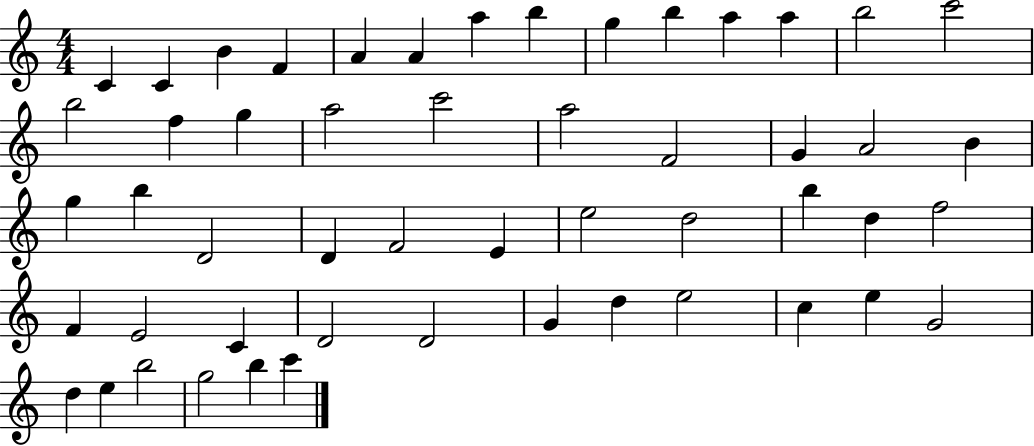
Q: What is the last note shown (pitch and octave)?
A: C6